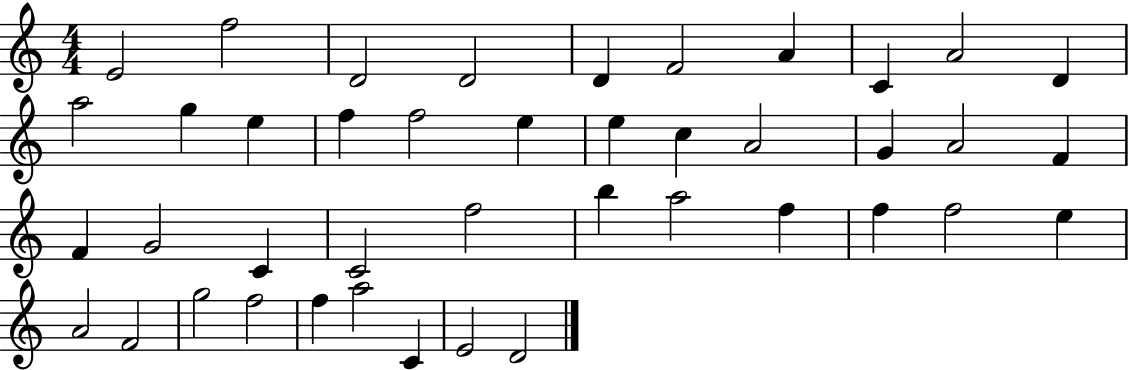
{
  \clef treble
  \numericTimeSignature
  \time 4/4
  \key c \major
  e'2 f''2 | d'2 d'2 | d'4 f'2 a'4 | c'4 a'2 d'4 | \break a''2 g''4 e''4 | f''4 f''2 e''4 | e''4 c''4 a'2 | g'4 a'2 f'4 | \break f'4 g'2 c'4 | c'2 f''2 | b''4 a''2 f''4 | f''4 f''2 e''4 | \break a'2 f'2 | g''2 f''2 | f''4 a''2 c'4 | e'2 d'2 | \break \bar "|."
}